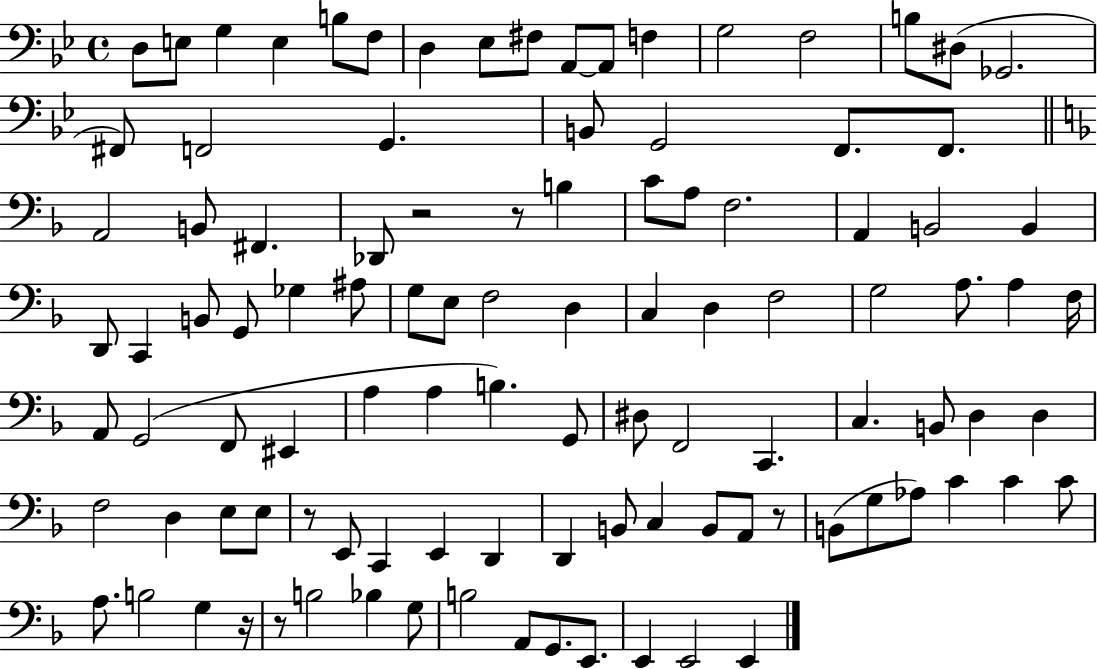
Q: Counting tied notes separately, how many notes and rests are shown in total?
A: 105